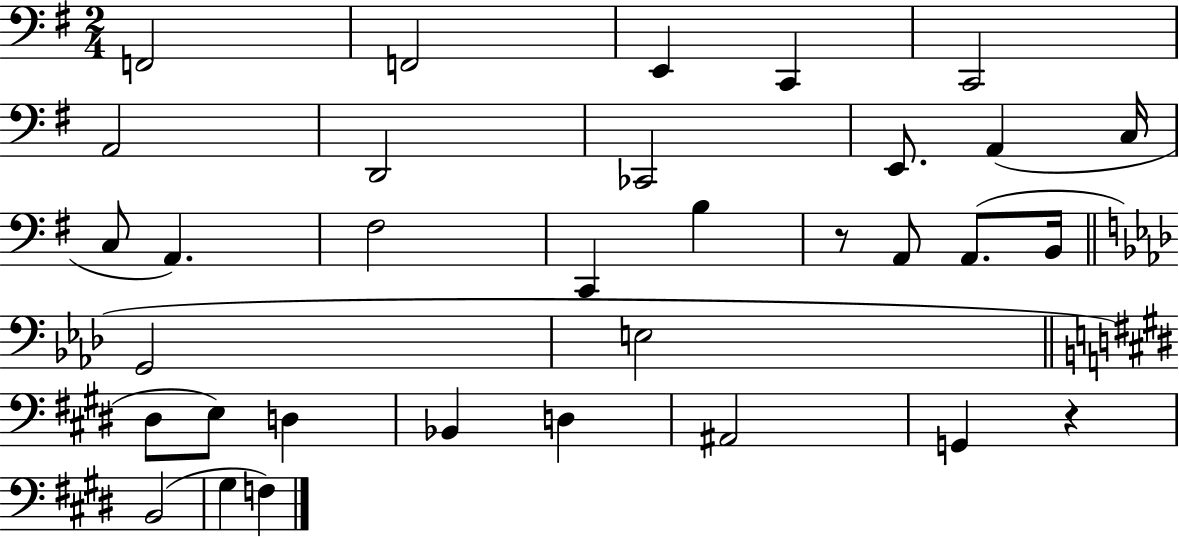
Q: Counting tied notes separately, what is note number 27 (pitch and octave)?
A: A#2